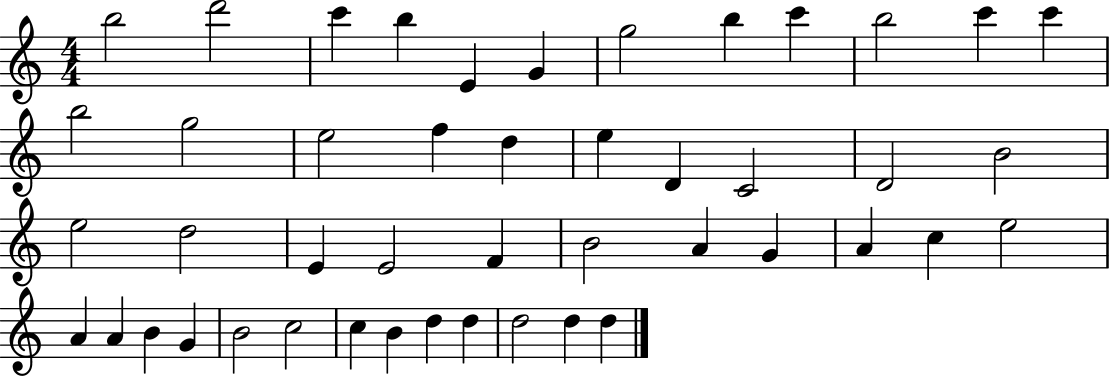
{
  \clef treble
  \numericTimeSignature
  \time 4/4
  \key c \major
  b''2 d'''2 | c'''4 b''4 e'4 g'4 | g''2 b''4 c'''4 | b''2 c'''4 c'''4 | \break b''2 g''2 | e''2 f''4 d''4 | e''4 d'4 c'2 | d'2 b'2 | \break e''2 d''2 | e'4 e'2 f'4 | b'2 a'4 g'4 | a'4 c''4 e''2 | \break a'4 a'4 b'4 g'4 | b'2 c''2 | c''4 b'4 d''4 d''4 | d''2 d''4 d''4 | \break \bar "|."
}